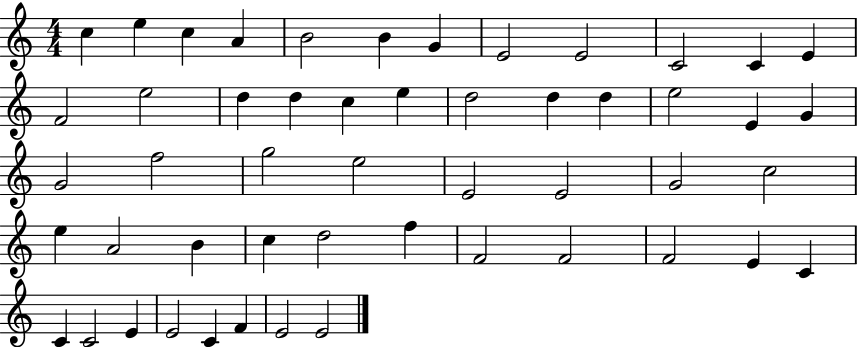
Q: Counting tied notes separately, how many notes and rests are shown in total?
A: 51